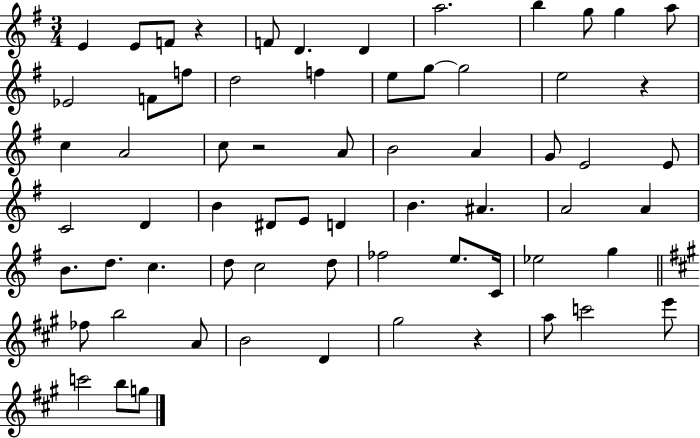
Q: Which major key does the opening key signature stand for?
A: G major